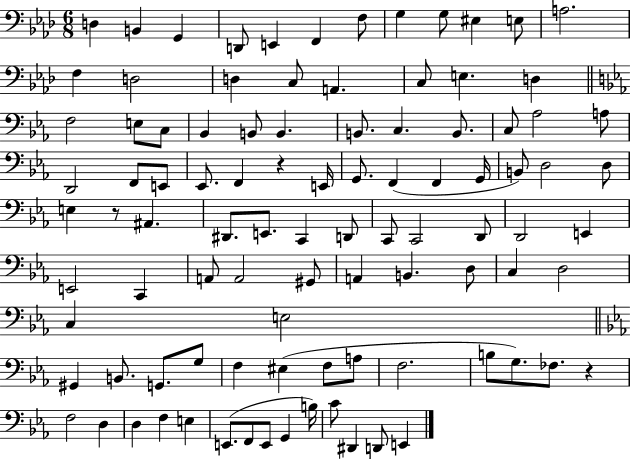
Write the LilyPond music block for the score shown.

{
  \clef bass
  \numericTimeSignature
  \time 6/8
  \key aes \major
  d4 b,4 g,4 | d,8 e,4 f,4 f8 | g4 g8 eis4 e8 | a2. | \break f4 d2 | d4 c8 a,4. | c8 e4. d4 | \bar "||" \break \key ees \major f2 e8 c8 | bes,4 b,8 b,4. | b,8. c4. b,8. | c8 aes2 a8 | \break d,2 f,8 e,8 | ees,8. f,4 r4 e,16 | g,8. f,4( f,4 g,16 | b,8) d2 d8 | \break e4 r8 ais,4. | dis,8. e,8. c,4 d,8 | c,8 c,2 d,8 | d,2 e,4 | \break e,2 c,4 | a,8 a,2 gis,8 | a,4 b,4. d8 | c4 d2 | \break c4 e2 | \bar "||" \break \key ees \major gis,4 b,8. g,8. g8 | f4 eis4( f8 a8 | f2. | b8 g8.) fes8. r4 | \break f2 d4 | d4 f4 e4 | e,8.( f,8 e,8 g,4 b16) | c'8 dis,4 d,8 e,4 | \break \bar "|."
}